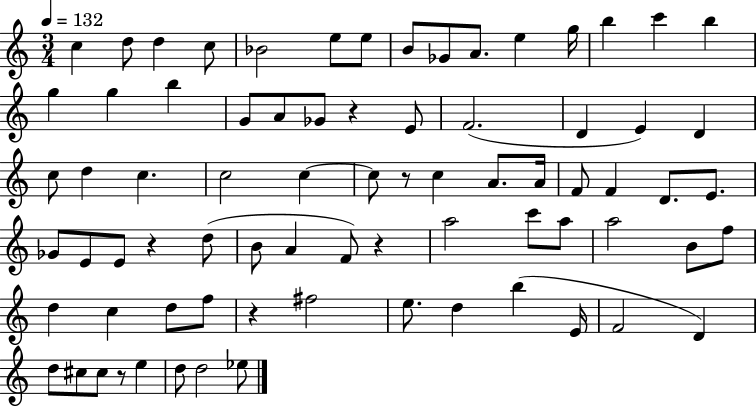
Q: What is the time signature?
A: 3/4